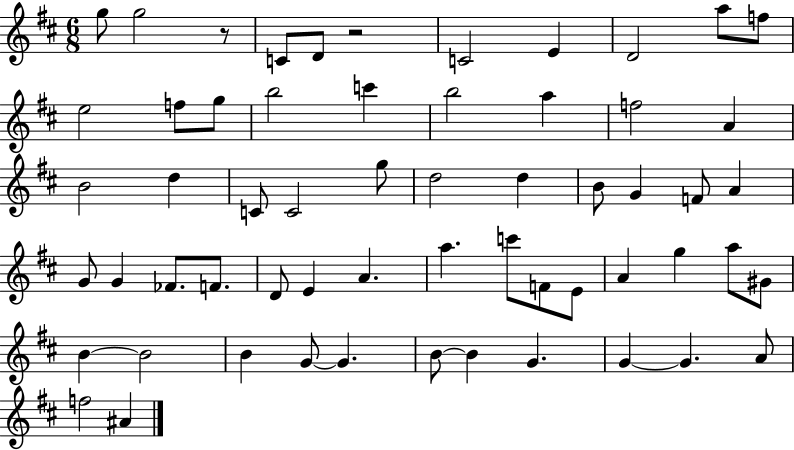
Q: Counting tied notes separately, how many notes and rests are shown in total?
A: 59